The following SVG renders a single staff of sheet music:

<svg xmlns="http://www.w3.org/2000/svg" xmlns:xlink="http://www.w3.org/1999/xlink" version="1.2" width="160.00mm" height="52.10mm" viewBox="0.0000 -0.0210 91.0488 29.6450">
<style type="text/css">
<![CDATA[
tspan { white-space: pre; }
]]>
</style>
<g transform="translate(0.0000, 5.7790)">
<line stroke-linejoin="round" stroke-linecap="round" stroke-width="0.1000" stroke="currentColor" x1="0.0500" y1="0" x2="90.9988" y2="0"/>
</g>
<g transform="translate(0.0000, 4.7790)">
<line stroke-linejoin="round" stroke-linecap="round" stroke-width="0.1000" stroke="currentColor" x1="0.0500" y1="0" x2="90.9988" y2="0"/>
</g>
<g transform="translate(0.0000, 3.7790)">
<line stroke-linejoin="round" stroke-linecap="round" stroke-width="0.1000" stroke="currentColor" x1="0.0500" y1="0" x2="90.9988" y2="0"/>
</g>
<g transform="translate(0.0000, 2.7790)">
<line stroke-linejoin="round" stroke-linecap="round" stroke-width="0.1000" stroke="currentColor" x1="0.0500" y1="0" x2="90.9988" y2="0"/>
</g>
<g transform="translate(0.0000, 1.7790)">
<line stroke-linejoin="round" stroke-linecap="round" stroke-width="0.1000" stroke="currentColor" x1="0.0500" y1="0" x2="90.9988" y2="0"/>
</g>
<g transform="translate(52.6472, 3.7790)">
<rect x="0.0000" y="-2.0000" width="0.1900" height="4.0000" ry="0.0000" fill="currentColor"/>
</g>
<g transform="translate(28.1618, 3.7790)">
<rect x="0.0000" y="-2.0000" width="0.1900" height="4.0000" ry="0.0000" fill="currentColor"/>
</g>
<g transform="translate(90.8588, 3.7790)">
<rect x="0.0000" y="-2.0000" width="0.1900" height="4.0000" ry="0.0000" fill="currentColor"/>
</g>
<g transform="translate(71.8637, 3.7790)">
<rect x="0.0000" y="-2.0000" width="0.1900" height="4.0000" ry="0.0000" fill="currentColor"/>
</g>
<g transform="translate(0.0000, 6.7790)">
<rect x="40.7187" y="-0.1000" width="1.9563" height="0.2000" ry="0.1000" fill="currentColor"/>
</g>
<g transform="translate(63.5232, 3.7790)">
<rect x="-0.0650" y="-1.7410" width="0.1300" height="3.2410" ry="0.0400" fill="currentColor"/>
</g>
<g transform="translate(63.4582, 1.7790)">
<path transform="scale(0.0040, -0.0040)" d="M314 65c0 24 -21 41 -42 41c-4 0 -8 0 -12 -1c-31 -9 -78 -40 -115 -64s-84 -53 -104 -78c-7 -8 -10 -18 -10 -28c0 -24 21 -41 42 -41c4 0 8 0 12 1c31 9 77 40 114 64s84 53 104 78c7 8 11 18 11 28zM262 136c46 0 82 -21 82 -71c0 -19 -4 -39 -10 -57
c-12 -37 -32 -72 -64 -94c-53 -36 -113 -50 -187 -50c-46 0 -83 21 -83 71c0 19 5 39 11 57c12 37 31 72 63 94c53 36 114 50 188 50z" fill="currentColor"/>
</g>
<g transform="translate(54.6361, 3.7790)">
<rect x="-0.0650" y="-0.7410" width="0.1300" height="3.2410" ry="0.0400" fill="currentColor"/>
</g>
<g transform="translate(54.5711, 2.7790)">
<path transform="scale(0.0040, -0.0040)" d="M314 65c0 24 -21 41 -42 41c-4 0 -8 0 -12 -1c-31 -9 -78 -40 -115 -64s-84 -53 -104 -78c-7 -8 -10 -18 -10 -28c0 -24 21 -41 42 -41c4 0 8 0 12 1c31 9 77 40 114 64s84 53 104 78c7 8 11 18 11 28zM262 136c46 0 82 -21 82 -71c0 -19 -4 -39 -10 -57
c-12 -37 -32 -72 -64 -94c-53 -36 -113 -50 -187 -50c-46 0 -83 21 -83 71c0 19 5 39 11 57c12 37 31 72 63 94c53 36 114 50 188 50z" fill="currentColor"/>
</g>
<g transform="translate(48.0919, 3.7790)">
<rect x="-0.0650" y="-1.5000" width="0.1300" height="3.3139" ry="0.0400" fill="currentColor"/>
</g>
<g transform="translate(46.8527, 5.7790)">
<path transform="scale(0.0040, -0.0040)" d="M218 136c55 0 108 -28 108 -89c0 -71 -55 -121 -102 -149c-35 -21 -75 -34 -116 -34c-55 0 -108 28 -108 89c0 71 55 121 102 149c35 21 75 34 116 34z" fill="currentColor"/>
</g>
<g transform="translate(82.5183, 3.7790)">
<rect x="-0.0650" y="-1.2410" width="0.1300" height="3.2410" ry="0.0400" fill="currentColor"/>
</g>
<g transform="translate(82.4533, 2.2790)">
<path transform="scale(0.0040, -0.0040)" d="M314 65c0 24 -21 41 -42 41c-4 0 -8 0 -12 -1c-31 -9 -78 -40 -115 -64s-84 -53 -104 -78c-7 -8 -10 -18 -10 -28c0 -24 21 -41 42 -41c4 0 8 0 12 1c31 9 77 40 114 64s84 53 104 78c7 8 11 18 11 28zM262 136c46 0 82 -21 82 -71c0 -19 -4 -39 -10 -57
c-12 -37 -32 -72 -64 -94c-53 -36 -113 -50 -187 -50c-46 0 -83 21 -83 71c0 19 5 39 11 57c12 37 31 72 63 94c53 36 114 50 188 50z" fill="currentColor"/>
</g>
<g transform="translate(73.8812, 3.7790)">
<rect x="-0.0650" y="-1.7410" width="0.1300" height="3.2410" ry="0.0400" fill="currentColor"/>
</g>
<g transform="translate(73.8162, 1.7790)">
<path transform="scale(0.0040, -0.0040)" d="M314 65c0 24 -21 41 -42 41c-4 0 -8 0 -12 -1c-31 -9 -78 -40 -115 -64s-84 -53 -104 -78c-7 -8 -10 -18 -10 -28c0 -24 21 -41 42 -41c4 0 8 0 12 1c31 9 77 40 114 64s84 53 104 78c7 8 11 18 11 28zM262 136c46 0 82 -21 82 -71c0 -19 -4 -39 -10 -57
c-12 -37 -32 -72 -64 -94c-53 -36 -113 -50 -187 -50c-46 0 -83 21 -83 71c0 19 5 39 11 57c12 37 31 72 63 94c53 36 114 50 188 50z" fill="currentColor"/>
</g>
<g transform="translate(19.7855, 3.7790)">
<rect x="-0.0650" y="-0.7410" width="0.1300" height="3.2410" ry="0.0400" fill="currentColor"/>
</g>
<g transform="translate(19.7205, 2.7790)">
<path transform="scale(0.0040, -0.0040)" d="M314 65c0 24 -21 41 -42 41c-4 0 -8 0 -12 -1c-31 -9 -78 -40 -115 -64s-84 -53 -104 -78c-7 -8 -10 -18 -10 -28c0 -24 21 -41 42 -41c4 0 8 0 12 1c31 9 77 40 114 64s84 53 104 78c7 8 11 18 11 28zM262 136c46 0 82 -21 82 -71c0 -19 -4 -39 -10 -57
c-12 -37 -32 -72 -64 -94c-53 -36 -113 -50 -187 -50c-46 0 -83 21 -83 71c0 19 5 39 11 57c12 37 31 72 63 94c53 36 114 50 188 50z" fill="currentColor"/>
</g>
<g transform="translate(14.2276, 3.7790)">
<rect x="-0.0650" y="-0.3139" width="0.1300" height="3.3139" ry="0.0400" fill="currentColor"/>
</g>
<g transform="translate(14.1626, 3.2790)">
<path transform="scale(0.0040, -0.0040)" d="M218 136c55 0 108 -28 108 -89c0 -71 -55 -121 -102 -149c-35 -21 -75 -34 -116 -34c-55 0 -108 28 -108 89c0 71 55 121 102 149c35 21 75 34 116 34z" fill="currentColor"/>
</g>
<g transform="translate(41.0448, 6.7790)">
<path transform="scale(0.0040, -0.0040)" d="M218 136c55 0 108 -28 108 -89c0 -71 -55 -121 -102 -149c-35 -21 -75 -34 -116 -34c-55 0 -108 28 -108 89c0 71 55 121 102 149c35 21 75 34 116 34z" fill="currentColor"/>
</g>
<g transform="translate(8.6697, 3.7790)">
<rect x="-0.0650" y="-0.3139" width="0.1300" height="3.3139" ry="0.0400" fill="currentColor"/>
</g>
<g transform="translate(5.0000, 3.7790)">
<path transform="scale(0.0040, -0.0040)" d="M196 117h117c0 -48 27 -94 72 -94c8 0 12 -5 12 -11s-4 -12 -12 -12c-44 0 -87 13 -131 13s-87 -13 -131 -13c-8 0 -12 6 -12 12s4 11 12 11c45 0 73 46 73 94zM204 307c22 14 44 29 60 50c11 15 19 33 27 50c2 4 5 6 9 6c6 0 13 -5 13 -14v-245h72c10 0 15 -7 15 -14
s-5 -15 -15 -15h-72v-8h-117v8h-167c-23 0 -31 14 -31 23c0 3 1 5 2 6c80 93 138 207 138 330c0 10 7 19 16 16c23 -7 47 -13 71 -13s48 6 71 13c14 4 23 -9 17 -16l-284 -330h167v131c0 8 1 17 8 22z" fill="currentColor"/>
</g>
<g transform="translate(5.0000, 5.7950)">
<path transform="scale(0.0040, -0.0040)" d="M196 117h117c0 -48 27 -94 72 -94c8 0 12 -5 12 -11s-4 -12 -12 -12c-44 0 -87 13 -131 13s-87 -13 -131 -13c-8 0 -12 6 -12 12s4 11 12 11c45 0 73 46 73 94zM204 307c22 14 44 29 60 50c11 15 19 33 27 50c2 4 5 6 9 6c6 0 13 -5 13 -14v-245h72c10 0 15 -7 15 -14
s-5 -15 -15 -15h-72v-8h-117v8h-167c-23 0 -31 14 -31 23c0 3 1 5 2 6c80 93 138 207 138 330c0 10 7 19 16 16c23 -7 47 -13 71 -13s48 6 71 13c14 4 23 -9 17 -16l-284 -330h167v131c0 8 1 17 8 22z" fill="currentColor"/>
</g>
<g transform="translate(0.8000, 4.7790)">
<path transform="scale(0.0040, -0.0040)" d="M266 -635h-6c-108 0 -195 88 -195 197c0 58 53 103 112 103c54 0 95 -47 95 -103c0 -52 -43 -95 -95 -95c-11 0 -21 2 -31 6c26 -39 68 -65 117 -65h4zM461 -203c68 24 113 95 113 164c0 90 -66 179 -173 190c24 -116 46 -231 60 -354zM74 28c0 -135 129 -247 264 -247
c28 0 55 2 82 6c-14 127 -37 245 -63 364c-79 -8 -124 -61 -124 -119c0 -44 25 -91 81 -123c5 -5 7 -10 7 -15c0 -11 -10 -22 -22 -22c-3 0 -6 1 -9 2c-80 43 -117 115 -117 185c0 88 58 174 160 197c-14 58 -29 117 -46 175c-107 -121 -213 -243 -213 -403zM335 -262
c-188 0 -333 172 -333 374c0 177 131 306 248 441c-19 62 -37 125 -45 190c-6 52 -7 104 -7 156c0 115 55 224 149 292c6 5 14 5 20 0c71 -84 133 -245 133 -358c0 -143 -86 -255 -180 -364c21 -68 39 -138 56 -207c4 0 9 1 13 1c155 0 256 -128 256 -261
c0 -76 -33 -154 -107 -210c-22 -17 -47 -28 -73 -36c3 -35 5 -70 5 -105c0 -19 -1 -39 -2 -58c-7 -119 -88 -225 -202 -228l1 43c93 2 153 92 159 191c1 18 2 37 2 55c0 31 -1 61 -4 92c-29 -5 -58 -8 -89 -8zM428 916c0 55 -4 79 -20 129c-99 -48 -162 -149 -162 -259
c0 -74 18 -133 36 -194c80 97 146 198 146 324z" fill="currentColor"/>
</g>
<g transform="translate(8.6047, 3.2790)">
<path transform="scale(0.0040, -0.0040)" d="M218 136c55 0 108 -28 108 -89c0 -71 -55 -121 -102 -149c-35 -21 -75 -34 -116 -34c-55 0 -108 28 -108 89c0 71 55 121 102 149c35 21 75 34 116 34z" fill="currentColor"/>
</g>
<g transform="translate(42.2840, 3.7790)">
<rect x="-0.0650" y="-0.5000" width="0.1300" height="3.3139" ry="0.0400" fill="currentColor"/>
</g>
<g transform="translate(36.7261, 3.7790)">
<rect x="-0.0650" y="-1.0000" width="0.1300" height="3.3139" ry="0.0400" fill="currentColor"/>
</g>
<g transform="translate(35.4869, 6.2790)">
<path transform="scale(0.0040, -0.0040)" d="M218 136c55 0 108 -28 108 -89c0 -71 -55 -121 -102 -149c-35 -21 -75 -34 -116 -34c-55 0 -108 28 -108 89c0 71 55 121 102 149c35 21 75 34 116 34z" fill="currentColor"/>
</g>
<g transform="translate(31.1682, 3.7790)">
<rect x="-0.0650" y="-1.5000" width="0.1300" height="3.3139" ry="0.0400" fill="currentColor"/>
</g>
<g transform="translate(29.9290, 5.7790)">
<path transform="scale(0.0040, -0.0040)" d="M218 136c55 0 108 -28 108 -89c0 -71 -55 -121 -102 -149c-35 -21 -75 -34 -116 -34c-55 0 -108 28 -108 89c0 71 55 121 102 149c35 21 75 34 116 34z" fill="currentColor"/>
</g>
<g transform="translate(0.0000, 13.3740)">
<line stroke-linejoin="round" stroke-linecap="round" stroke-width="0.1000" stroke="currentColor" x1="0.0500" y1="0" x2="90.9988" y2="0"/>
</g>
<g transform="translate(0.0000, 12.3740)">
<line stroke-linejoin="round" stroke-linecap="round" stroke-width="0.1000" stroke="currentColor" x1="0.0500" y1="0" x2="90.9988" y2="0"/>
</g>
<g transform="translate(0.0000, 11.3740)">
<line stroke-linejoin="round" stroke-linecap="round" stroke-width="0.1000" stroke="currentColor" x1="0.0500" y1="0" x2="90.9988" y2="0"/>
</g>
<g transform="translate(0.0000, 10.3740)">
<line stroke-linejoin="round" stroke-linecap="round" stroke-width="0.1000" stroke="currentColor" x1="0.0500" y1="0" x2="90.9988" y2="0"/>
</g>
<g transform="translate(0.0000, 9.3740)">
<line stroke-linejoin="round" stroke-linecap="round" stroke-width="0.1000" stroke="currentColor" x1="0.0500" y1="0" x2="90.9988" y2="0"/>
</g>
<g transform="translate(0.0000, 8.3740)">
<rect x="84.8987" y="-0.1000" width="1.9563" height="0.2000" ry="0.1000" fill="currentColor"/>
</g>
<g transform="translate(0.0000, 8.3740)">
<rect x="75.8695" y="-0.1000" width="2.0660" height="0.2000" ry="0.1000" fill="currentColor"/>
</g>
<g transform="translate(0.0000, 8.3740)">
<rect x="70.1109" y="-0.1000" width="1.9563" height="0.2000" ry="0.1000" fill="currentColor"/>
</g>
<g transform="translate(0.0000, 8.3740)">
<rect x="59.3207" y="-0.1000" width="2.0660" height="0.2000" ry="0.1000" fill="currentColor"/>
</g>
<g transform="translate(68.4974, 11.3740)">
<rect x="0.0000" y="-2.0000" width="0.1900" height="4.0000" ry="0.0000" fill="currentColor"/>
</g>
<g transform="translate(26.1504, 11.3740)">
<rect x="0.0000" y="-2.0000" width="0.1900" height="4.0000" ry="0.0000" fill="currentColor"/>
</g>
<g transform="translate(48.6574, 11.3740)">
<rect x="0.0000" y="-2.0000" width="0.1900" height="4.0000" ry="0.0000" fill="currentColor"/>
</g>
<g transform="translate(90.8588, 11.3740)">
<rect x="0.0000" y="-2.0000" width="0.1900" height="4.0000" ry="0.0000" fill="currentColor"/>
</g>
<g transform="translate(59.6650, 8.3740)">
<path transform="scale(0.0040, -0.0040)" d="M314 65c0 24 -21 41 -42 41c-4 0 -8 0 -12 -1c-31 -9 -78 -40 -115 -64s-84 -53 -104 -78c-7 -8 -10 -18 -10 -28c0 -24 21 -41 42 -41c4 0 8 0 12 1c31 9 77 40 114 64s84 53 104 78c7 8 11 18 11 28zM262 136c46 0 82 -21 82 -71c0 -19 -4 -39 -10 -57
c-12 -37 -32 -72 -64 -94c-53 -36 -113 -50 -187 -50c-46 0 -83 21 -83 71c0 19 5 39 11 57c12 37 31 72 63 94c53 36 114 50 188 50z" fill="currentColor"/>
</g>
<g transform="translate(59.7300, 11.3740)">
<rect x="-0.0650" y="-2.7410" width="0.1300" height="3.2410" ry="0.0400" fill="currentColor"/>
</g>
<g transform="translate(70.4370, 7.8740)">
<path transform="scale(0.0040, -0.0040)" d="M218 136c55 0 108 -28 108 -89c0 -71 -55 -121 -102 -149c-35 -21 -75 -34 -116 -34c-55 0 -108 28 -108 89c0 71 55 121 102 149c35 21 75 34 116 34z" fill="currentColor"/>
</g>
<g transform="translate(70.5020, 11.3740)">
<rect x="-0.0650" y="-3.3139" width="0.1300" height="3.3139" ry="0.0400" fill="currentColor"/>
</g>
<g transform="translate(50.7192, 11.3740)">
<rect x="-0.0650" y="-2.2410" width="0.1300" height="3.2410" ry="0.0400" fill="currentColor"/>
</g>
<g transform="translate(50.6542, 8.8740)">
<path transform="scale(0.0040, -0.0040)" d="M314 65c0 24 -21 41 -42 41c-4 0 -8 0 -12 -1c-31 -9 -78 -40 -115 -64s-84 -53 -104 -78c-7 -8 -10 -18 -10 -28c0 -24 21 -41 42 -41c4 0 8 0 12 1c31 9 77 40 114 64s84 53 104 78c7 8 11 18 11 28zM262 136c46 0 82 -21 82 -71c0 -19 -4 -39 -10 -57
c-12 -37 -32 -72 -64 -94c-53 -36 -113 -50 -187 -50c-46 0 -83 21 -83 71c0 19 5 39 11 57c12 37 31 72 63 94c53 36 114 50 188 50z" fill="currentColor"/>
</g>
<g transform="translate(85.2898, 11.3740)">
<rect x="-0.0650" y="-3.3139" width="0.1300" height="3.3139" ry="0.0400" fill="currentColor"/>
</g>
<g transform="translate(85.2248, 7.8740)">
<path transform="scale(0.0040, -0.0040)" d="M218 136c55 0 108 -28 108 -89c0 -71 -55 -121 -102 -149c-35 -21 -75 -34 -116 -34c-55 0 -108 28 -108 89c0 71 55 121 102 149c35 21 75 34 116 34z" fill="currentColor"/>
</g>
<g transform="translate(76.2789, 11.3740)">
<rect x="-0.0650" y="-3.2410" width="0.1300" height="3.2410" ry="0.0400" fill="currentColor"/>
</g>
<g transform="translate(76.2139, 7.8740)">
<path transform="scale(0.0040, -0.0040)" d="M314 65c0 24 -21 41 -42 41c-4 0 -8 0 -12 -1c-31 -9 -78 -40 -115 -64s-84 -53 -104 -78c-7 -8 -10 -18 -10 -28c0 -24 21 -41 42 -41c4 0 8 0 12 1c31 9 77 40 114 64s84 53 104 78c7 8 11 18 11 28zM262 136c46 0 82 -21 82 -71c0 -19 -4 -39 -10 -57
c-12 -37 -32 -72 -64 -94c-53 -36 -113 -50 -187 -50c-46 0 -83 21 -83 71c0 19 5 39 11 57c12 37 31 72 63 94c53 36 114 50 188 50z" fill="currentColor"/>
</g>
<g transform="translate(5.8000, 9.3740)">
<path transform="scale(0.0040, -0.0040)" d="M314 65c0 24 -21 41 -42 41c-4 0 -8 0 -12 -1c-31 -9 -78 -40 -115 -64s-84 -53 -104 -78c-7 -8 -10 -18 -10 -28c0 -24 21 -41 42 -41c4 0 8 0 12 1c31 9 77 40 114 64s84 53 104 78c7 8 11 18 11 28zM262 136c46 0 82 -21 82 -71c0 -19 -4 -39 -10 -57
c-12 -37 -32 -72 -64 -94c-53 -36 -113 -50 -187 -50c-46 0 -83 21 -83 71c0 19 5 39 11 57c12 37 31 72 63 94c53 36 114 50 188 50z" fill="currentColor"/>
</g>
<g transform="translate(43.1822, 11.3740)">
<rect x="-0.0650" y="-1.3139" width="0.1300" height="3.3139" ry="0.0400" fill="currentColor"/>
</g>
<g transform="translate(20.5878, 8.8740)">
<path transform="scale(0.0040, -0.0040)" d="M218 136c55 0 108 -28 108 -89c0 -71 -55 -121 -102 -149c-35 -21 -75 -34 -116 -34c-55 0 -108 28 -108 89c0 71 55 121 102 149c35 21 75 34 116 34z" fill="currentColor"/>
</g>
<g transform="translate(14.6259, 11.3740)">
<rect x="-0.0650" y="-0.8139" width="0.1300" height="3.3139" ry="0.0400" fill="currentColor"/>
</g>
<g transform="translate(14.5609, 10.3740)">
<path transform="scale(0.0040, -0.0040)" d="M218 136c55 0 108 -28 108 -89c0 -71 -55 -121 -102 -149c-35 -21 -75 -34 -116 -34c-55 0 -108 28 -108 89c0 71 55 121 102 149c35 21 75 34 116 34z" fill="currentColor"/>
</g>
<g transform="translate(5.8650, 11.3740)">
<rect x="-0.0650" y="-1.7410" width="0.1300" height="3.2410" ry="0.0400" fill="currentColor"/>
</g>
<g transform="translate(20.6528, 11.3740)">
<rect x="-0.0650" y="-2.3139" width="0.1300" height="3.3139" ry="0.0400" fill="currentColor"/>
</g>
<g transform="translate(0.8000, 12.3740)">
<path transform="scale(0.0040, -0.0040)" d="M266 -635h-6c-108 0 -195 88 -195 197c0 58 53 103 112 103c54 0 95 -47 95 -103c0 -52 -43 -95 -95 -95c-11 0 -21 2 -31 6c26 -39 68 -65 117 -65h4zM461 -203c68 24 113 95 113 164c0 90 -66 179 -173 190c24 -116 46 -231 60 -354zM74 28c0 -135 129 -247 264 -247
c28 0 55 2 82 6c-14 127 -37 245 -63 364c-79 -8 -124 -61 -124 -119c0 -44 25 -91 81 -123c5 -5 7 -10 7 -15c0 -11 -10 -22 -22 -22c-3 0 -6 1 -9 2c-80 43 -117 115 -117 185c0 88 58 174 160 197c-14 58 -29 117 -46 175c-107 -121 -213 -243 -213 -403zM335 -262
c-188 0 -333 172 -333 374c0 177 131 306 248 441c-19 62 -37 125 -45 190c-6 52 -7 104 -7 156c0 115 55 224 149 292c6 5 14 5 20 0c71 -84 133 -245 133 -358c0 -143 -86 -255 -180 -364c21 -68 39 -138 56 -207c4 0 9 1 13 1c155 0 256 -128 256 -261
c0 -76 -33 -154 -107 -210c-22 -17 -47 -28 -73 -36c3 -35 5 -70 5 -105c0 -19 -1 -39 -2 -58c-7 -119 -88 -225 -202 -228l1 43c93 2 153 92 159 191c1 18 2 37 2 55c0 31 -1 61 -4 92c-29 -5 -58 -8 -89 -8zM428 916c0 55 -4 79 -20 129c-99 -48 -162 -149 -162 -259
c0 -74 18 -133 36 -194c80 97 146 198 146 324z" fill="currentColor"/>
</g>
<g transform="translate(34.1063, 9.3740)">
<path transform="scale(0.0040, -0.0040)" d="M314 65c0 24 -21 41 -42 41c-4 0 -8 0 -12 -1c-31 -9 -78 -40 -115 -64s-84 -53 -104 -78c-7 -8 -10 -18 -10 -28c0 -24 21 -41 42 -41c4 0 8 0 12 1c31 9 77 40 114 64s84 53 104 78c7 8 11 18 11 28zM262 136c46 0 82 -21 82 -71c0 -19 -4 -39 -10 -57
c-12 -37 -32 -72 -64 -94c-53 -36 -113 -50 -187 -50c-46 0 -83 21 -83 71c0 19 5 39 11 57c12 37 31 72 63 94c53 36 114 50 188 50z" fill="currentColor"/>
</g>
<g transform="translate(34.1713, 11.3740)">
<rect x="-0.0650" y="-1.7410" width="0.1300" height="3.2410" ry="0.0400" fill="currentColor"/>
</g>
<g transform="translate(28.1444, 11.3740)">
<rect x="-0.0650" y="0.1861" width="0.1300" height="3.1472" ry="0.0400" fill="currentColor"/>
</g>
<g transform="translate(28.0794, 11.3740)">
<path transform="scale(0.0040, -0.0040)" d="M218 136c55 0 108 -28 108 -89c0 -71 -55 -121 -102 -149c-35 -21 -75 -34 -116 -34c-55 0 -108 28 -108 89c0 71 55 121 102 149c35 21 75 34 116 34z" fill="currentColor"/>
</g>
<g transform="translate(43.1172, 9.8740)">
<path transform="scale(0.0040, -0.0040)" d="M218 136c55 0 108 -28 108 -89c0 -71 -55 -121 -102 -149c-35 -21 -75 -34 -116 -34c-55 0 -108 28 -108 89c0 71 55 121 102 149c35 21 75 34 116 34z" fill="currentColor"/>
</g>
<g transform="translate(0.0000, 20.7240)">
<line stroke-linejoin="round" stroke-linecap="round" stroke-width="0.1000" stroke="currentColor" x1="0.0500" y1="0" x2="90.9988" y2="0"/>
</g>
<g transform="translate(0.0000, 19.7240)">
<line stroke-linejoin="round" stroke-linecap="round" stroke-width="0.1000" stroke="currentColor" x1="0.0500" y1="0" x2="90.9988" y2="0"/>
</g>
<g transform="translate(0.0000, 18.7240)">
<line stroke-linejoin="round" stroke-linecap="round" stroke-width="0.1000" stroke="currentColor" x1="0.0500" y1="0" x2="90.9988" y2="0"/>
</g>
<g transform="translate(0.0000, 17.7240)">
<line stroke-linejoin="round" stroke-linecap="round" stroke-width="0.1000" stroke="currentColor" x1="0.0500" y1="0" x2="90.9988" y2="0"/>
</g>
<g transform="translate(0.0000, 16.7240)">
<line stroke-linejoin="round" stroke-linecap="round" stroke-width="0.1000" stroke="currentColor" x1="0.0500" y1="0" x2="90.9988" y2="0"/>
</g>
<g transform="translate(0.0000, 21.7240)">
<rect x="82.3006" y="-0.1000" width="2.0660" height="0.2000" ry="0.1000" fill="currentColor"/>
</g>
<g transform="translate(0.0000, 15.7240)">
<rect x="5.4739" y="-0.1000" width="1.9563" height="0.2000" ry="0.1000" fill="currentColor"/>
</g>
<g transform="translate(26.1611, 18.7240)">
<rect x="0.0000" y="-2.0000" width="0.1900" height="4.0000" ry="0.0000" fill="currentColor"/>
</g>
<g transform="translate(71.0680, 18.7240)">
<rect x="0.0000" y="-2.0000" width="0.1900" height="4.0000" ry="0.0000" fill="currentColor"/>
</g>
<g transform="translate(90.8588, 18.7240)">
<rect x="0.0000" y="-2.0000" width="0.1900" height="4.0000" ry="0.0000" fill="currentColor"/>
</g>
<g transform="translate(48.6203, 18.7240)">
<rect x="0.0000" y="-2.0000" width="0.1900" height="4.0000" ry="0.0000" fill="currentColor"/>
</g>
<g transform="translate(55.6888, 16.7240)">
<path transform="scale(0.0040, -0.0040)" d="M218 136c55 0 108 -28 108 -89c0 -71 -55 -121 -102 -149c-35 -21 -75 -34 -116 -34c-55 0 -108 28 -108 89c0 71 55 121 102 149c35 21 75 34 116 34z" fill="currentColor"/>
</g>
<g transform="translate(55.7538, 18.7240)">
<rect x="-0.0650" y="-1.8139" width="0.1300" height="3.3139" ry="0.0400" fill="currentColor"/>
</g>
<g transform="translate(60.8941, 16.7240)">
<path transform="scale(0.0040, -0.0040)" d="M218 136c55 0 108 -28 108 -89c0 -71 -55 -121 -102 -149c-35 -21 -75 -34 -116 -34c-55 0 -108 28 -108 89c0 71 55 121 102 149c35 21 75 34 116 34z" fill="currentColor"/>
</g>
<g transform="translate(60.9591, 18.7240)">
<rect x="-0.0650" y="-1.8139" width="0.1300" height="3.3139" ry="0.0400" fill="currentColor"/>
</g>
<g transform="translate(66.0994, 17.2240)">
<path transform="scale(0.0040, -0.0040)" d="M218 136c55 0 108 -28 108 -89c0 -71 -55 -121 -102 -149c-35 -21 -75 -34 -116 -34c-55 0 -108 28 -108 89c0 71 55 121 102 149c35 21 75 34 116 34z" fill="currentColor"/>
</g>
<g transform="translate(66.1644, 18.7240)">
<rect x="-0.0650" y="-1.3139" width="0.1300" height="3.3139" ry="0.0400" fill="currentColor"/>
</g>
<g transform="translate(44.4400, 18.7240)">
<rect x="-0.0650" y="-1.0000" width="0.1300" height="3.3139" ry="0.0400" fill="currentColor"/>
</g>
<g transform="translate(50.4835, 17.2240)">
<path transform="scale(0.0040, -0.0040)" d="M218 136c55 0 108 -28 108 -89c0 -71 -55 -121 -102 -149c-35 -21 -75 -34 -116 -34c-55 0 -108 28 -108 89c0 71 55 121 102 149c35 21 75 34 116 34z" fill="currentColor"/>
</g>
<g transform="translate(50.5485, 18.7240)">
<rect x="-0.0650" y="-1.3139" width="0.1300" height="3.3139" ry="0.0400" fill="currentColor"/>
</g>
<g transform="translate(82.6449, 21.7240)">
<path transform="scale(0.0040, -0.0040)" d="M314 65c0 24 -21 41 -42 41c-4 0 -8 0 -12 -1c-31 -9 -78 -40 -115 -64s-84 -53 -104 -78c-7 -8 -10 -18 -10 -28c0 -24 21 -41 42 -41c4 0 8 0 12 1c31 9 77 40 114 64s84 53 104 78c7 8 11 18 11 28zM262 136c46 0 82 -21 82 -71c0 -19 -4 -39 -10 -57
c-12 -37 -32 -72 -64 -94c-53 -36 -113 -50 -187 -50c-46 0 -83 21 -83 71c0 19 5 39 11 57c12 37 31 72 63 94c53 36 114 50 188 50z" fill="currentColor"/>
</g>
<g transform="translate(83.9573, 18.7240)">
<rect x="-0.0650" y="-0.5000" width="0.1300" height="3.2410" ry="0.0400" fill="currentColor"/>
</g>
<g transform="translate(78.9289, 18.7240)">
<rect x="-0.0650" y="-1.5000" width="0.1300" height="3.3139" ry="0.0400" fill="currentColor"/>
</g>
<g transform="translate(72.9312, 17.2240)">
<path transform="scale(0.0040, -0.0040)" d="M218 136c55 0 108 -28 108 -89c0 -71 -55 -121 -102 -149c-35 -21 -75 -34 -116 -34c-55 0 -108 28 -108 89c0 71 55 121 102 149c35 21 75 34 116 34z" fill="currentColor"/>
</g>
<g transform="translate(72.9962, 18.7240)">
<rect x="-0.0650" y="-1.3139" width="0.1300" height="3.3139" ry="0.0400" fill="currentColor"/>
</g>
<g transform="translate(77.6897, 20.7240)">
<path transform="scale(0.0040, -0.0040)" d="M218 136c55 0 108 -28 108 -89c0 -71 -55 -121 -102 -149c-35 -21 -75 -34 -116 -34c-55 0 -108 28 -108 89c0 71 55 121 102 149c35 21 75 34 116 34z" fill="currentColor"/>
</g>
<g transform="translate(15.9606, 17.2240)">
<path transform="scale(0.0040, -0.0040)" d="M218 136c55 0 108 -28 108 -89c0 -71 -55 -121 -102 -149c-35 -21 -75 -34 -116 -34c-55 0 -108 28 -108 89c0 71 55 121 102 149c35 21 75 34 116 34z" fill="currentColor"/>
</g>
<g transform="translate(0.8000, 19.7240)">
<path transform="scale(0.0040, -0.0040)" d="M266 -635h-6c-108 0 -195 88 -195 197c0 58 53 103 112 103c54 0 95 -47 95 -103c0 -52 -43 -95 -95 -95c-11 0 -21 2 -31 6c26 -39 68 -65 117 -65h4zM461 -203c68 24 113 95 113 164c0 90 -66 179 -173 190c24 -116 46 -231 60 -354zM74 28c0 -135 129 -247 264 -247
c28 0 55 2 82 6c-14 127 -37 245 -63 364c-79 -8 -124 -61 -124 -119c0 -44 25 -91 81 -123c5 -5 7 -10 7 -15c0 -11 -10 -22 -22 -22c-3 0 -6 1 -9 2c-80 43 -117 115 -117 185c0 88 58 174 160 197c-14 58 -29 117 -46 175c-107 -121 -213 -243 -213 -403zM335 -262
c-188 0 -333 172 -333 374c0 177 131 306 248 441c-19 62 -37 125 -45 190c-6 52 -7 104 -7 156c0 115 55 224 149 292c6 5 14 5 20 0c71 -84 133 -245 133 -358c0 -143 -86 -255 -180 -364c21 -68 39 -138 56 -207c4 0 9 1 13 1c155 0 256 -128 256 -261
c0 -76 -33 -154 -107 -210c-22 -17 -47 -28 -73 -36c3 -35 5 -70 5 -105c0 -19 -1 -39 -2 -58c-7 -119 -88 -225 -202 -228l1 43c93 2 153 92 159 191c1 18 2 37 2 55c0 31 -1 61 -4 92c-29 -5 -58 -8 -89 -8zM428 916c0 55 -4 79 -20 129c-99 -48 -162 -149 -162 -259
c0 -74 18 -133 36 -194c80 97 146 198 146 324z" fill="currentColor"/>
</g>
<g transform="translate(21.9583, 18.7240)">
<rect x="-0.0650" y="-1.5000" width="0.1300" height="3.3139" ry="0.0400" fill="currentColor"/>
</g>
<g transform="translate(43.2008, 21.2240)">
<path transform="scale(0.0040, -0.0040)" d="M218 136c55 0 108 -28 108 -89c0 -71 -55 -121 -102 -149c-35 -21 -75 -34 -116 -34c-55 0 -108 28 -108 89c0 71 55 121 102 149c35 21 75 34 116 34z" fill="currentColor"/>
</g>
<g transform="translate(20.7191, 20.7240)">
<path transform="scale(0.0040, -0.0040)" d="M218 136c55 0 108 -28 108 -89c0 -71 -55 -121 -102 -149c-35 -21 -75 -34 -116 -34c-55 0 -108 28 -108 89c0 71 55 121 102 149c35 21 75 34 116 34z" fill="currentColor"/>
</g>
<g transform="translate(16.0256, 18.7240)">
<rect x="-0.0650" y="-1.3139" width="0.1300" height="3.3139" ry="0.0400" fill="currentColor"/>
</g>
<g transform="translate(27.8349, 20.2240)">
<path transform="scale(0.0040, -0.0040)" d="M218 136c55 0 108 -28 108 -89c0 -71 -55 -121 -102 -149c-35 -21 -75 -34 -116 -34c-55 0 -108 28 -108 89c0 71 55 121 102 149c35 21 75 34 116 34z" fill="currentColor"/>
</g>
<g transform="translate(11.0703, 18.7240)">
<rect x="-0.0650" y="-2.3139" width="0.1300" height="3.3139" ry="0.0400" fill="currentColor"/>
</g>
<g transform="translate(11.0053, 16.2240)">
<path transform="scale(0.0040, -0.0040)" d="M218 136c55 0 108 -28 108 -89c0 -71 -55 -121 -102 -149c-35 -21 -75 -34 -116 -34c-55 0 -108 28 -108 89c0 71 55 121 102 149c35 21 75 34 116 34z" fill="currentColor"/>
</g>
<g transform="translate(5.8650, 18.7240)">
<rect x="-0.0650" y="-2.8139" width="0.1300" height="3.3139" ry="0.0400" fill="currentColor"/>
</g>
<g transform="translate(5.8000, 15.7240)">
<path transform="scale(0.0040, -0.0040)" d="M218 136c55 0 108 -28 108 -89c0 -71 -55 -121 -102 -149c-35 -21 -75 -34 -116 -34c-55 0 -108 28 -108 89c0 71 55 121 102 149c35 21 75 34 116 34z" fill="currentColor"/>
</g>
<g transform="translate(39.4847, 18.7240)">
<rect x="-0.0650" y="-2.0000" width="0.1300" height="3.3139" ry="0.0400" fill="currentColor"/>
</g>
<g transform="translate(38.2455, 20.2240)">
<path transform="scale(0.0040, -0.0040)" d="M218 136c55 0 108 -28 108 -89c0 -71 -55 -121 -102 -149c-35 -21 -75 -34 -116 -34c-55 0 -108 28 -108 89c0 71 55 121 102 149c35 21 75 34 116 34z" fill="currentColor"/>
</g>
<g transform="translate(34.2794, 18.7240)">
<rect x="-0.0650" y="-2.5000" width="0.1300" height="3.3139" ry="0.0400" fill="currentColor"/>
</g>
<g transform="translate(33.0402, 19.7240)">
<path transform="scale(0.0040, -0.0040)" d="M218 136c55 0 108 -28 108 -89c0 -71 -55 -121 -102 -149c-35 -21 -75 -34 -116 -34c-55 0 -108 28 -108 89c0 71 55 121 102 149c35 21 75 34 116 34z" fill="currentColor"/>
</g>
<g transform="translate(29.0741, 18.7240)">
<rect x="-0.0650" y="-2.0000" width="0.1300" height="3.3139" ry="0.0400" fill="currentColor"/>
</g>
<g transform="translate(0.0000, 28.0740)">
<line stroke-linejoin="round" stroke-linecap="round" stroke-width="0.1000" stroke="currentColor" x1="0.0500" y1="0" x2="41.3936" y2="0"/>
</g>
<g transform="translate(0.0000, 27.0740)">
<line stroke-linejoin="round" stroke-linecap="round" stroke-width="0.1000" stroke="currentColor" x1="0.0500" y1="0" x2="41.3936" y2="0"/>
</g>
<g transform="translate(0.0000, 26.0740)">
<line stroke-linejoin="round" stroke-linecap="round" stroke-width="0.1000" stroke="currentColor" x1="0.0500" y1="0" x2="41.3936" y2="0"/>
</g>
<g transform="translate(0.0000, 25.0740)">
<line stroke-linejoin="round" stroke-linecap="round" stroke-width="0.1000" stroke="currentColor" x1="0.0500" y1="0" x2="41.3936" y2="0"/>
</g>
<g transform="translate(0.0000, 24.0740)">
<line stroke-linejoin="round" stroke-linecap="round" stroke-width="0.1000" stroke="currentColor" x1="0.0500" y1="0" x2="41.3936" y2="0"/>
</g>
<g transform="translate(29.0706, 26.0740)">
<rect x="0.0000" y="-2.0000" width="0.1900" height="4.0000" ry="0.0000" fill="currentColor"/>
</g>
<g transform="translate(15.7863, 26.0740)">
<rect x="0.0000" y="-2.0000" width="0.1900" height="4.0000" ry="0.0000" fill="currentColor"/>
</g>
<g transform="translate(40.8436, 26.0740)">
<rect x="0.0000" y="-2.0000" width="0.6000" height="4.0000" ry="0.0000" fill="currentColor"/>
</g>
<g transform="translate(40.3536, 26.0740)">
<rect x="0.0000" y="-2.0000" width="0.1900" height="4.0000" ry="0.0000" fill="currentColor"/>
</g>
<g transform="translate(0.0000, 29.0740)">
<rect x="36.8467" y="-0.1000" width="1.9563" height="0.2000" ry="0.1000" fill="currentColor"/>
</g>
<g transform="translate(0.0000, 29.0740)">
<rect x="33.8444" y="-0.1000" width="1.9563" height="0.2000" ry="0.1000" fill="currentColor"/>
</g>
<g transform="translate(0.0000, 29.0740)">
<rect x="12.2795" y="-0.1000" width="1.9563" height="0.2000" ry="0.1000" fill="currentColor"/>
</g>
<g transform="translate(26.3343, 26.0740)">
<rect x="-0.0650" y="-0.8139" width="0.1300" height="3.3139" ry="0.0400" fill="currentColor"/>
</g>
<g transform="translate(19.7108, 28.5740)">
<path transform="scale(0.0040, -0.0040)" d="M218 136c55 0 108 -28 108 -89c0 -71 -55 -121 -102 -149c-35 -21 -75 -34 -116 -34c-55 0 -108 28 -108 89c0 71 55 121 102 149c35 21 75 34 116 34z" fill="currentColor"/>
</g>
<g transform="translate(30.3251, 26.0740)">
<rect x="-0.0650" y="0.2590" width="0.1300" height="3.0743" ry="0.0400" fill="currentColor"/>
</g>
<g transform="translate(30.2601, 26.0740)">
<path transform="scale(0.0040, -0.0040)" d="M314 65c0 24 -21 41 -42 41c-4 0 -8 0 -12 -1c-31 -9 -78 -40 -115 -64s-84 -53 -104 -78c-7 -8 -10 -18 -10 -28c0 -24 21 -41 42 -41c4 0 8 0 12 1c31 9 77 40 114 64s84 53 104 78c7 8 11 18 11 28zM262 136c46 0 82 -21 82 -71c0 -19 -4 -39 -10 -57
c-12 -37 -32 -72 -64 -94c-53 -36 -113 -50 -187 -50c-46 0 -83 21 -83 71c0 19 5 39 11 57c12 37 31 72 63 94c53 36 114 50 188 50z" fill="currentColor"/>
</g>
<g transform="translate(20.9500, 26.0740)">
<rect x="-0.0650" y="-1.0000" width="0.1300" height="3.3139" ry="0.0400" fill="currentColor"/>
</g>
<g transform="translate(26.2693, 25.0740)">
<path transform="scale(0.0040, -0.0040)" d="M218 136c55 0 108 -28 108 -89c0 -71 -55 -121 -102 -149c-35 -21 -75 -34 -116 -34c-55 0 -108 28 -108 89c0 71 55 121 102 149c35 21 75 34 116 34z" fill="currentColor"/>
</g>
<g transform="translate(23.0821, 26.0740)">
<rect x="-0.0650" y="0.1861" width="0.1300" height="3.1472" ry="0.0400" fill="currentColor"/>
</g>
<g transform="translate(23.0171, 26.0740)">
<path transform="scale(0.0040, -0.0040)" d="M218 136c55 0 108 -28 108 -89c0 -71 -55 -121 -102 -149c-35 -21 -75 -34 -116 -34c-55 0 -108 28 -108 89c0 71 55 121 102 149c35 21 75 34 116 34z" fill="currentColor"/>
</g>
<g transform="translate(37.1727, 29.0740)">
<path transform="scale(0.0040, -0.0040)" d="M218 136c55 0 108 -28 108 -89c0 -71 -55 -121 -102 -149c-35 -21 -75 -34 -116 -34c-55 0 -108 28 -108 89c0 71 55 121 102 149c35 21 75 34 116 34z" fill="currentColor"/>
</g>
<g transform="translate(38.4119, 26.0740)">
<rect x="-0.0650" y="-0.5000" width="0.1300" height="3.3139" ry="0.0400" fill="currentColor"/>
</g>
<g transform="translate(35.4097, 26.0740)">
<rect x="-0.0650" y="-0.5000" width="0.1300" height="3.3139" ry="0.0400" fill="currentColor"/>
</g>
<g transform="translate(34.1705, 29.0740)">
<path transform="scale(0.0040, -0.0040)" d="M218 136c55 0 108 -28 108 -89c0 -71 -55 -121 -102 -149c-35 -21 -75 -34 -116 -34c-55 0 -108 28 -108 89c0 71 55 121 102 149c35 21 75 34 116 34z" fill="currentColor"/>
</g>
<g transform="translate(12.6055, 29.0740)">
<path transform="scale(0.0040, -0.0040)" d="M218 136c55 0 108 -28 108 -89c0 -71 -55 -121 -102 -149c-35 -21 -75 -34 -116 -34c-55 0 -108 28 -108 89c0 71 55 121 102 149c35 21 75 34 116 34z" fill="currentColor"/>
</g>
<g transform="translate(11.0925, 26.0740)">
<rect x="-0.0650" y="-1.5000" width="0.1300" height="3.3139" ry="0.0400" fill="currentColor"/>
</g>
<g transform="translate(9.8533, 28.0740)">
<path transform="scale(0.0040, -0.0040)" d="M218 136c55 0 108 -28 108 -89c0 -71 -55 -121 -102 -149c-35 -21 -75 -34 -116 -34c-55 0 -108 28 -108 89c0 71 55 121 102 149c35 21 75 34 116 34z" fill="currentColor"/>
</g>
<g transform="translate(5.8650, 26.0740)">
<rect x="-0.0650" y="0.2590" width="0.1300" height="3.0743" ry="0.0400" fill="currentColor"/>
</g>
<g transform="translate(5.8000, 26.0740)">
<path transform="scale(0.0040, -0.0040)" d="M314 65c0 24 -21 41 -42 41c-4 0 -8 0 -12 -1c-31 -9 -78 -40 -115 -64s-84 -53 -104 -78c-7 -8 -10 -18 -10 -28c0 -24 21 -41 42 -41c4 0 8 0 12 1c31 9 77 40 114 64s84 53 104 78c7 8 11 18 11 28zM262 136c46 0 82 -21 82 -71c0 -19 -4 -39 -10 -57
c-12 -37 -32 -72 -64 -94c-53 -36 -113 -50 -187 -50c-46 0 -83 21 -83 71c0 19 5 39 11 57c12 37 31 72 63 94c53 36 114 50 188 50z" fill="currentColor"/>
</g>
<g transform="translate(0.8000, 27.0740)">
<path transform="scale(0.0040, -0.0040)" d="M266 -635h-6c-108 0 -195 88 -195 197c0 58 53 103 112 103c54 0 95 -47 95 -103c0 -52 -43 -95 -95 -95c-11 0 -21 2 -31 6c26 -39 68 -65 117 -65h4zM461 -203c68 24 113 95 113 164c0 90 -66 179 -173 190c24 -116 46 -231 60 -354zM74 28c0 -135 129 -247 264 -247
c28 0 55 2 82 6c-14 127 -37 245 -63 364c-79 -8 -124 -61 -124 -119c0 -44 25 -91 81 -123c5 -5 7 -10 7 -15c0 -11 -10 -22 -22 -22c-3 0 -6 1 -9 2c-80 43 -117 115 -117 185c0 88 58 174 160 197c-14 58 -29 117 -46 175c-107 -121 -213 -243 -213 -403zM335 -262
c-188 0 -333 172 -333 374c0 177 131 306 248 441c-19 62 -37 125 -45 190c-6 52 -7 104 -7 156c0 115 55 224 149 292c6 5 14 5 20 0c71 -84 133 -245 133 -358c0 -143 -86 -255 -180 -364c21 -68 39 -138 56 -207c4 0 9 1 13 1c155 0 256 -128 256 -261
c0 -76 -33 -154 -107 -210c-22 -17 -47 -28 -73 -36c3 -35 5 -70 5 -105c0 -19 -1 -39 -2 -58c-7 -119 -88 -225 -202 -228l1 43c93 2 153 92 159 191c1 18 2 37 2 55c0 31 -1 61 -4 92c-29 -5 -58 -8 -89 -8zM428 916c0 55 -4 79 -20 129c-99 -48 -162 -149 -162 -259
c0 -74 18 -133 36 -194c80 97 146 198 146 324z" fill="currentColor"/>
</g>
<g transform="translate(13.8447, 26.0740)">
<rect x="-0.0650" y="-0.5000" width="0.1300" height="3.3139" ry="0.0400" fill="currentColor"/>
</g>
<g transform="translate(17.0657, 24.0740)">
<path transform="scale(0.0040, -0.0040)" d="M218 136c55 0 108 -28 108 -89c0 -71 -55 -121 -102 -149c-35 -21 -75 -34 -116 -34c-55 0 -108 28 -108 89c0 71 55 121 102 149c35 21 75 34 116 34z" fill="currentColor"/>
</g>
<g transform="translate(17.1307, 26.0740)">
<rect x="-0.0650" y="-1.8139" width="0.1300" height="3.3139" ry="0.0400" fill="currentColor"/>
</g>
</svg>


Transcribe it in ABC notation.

X:1
T:
M:4/4
L:1/8
K:C
c2 c2 d4 | E2 D2 C2 E2 | d4 f4 | f4 e4 |
f4 d2 g2 | B2 f4 e2 | g4 a4 | b2 b4 b2 |
a2 g2 e2 E2 | F2 G2 F2 D2 | e2 f2 f2 e2 | e2 E2 C4 |
B4 E2 C2 | f2 D2 B2 d2 | B4 C2 C2 |]